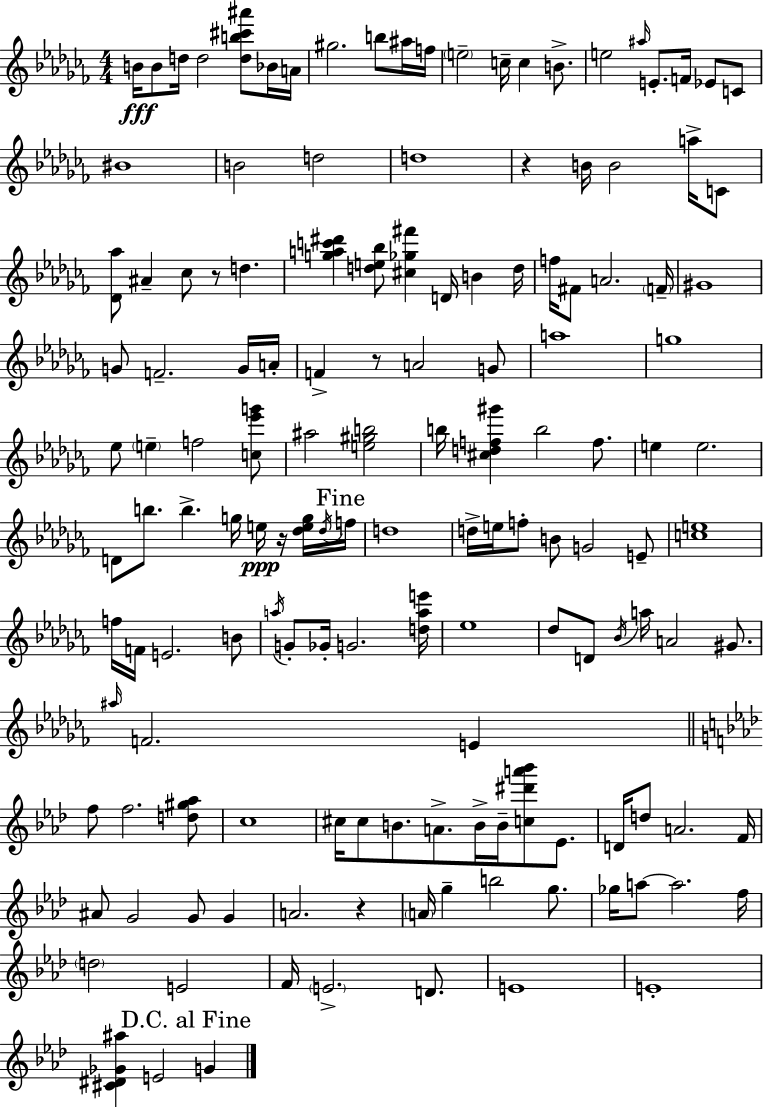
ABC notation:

X:1
T:
M:4/4
L:1/8
K:Abm
!fff!=B/2 =B =d/2 =d4 [=d=b^c'^a'] _B/2 =A/2 | ^g6 =b ^a/2 =f/2 | !tenuto!=e4 !tenuto!=c/2 =c2 !accent!=B3/2 | =e4 {^a/2} .=E3/2 =F/2 _E =C |
^B8 | =B4 =d4 | =d8 | z2 =B/2 =B4 !accent!=a/2 =C |
[Da] !tenuto!^A2 c z =d3 | [=g=a=c'^d']2 [=d=eb] [^c_g^f']2 =D/2 =B2 =d/2 | =f/2 ^F =A6 !tenuto!=F/2 | ^G8 |
=G !tenuto!=F6 =G/2 .=A/2 | !accent!=F2 z =A4 =G | =a8 | =g8 |
e !tenuto!=e2 =f4 [=c_e'=g'] | ^a4 [=e^g=b]4 | =b/2 [^c=d=f^g']2 =b4 =f3/2 | =e2 =e6 |
=D =b3/2 !accent!=b3 =g/2 !ppp!=e/2 z/2 [_d=e=g]/2 {/_d/2} =f/2 "^Fine"| =d8 | !accent!=d/2 =e/2 .=f =B =G4 !tenuto!=E | [=c=e]8 |
=f/2 =F/2 =E6 =B | {/=a/2} .=G ._G/2 =G6 [=d=a=e']/2 | e8 | d =D {/B/2} =a/2 =A4 ^G3/2 |
{^a/2} =F6 =E2 ||
K:Ab
f f6 [=d^ga] | c8 | ^c/2 ^c =B3/2 !accent!=A3/2 !accent!=B/2 !tenuto!=B/2 [=c^d'=a'_b'] E3/2 | =D/2 =d =A6 F/2 |
^A G4 G G2 | =A6 z2 | =A/2 !tenuto!g2 =b4 g3/2 | _g/2 =a- =a6 f/2 |
=d4 =E4 | F/2 !accent!=E6 =D3/2 | =E8 | .=E8 |
[^C^D_G^a]2 =E4 =G2 "^D.C. al Fine"|]